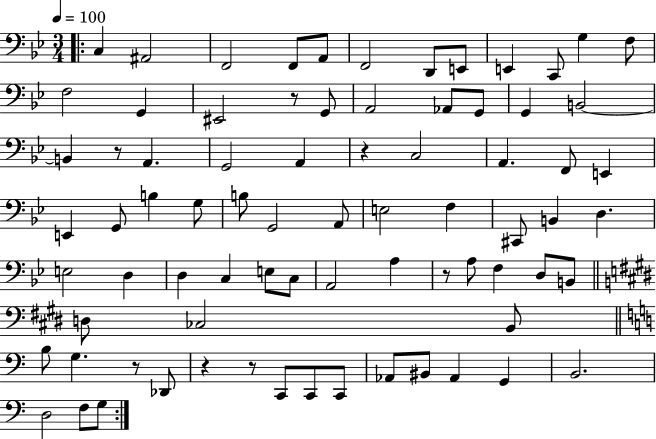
C3/q A#2/h F2/h F2/e A2/e F2/h D2/e E2/e E2/q C2/e G3/q F3/e F3/h G2/q E#2/h R/e G2/e A2/h Ab2/e G2/e G2/q B2/h B2/q R/e A2/q. G2/h A2/q R/q C3/h A2/q. F2/e E2/q E2/q G2/e B3/q G3/e B3/e G2/h A2/e E3/h F3/q C#2/e B2/q D3/q. E3/h D3/q D3/q C3/q E3/e C3/e A2/h A3/q R/e A3/e F3/q D3/e B2/e D3/e Cb3/h B2/e B3/e G3/q. R/e Db2/e R/q R/e C2/e C2/e C2/e Ab2/e B#2/e Ab2/q G2/q B2/h. D3/h F3/e G3/e